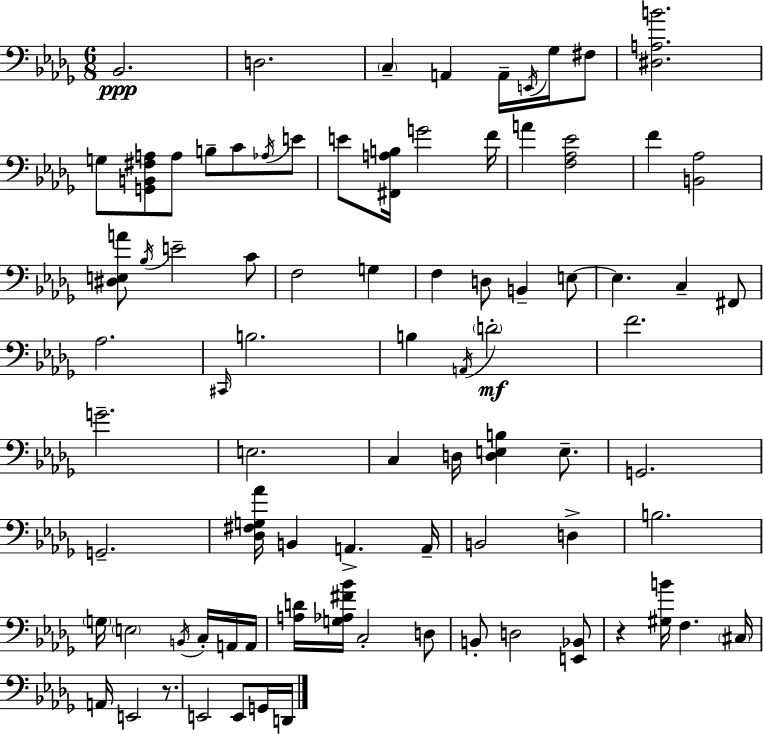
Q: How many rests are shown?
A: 2